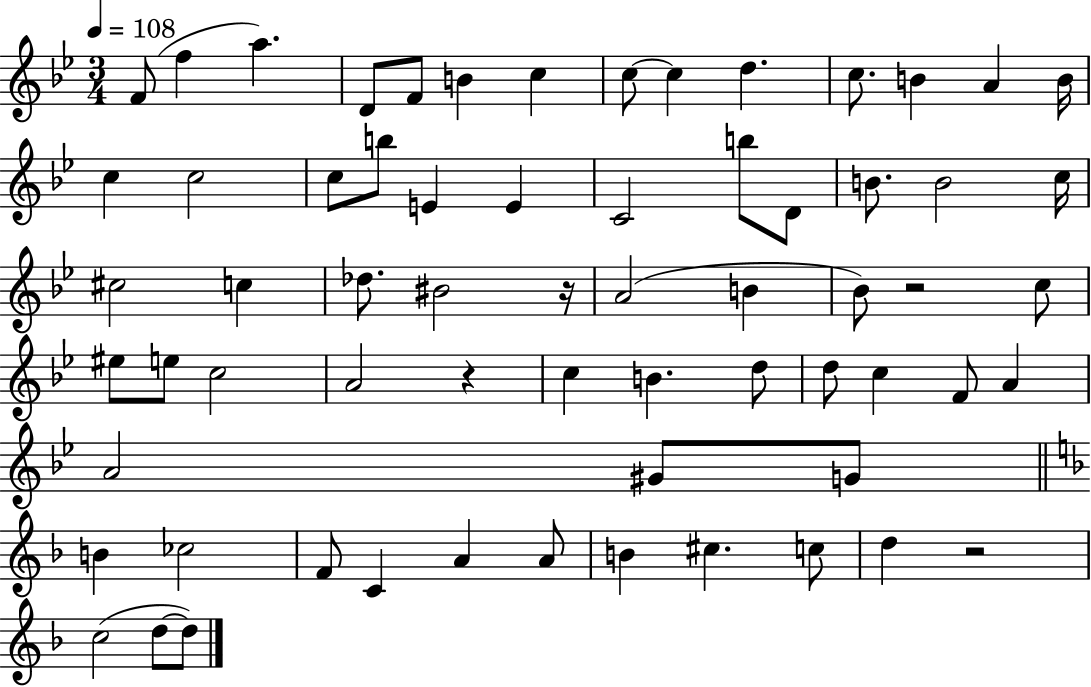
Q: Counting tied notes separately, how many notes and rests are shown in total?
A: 65